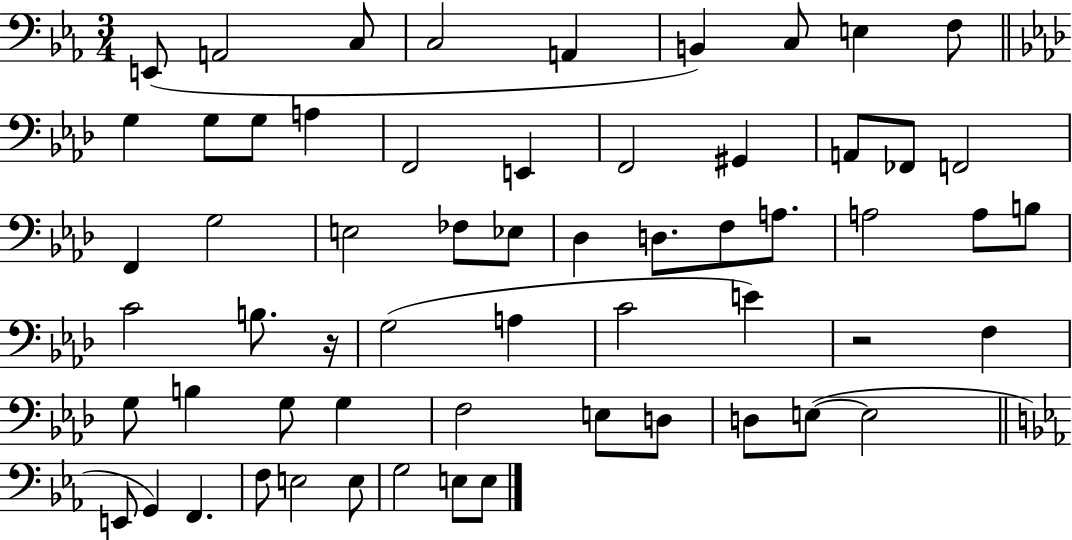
{
  \clef bass
  \numericTimeSignature
  \time 3/4
  \key ees \major
  e,8( a,2 c8 | c2 a,4 | b,4) c8 e4 f8 | \bar "||" \break \key f \minor g4 g8 g8 a4 | f,2 e,4 | f,2 gis,4 | a,8 fes,8 f,2 | \break f,4 g2 | e2 fes8 ees8 | des4 d8. f8 a8. | a2 a8 b8 | \break c'2 b8. r16 | g2( a4 | c'2 e'4) | r2 f4 | \break g8 b4 g8 g4 | f2 e8 d8 | d8 e8~( e2 | \bar "||" \break \key ees \major e,8 g,4) f,4. | f8 e2 e8 | g2 e8 e8 | \bar "|."
}